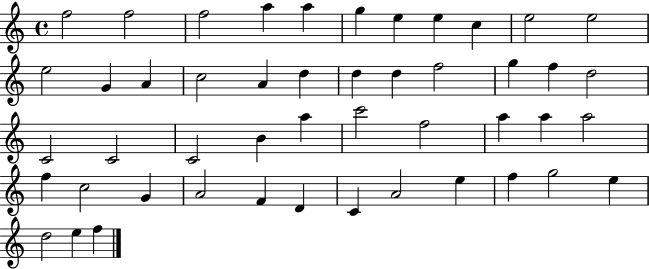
X:1
T:
M:C
L:1/8
K:C
f4 f4 | f4 a2 a2 | g2 e2 e2 c2 | e4 e4 |
e4 G2 A2 | c4 A2 d2 | d2 d2 f4 | g2 f2 d4 |
C4 C4 | C4 B2 a2 | c'4 f4 | a2 a2 a4 |
f2 c4 G2 | A4 F2 D2 | C2 A4 e2 | f2 g4 e2 |
d4 e2 f2 |]